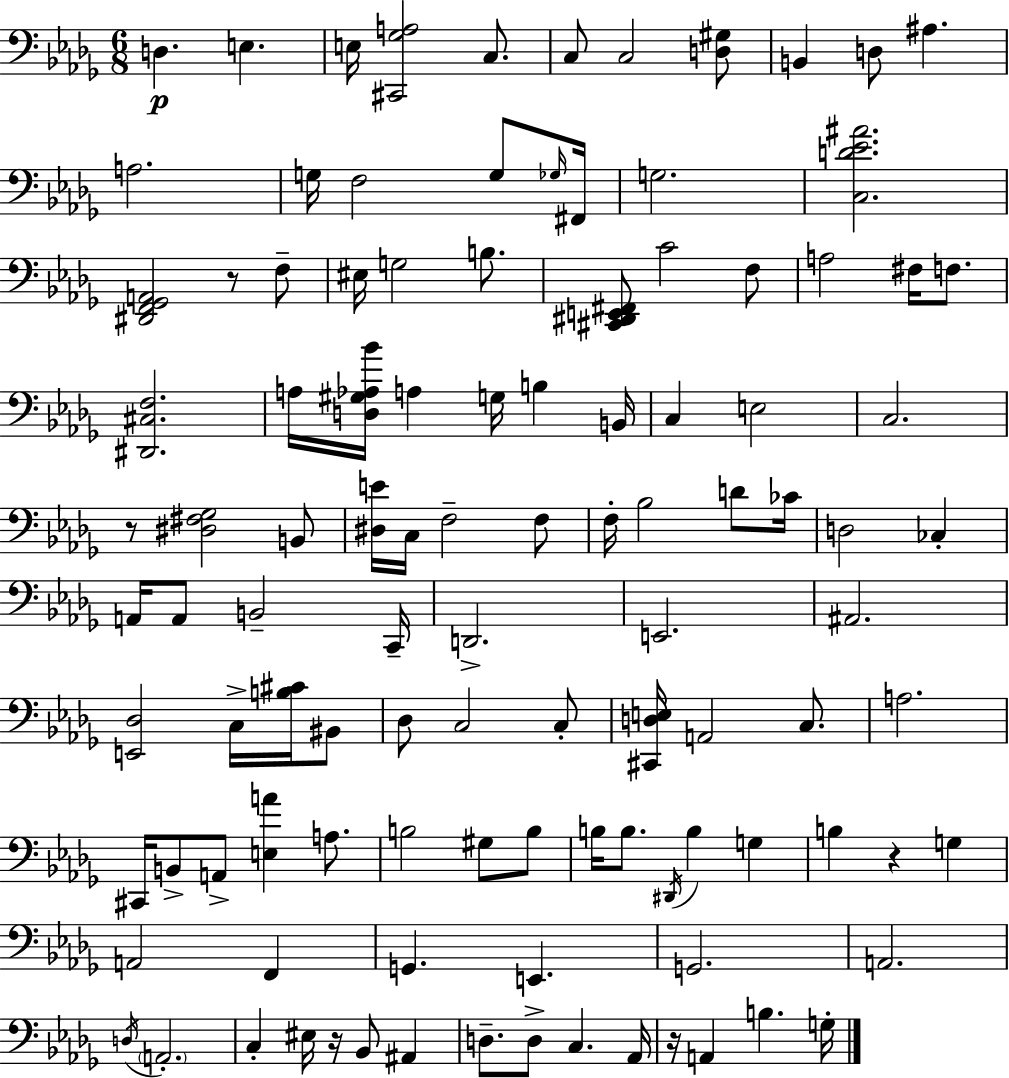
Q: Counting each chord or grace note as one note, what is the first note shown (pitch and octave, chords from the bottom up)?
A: D3